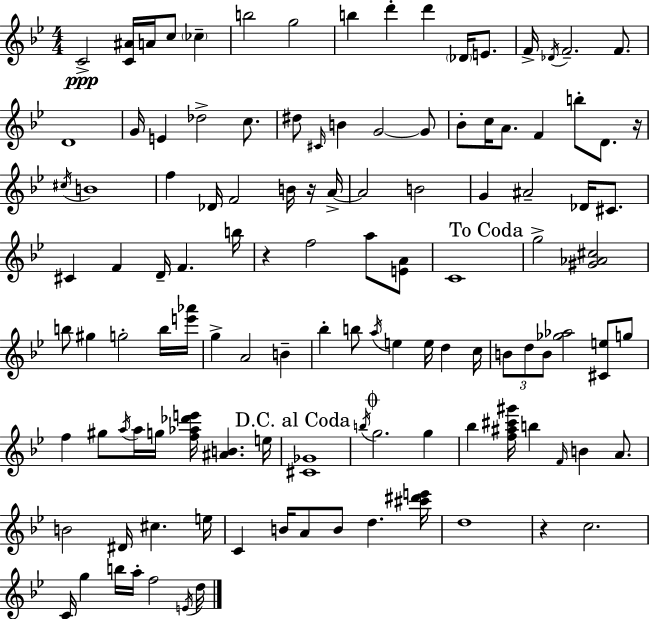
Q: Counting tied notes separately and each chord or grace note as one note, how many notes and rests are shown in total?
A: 118